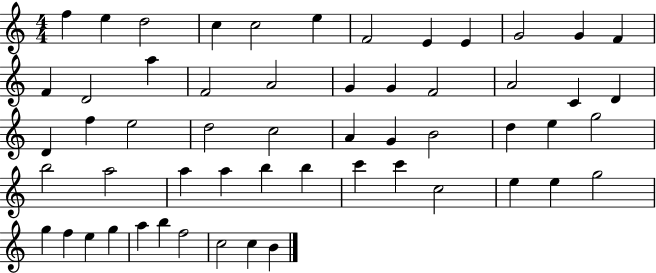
F5/q E5/q D5/h C5/q C5/h E5/q F4/h E4/q E4/q G4/h G4/q F4/q F4/q D4/h A5/q F4/h A4/h G4/q G4/q F4/h A4/h C4/q D4/q D4/q F5/q E5/h D5/h C5/h A4/q G4/q B4/h D5/q E5/q G5/h B5/h A5/h A5/q A5/q B5/q B5/q C6/q C6/q C5/h E5/q E5/q G5/h G5/q F5/q E5/q G5/q A5/q B5/q F5/h C5/h C5/q B4/q